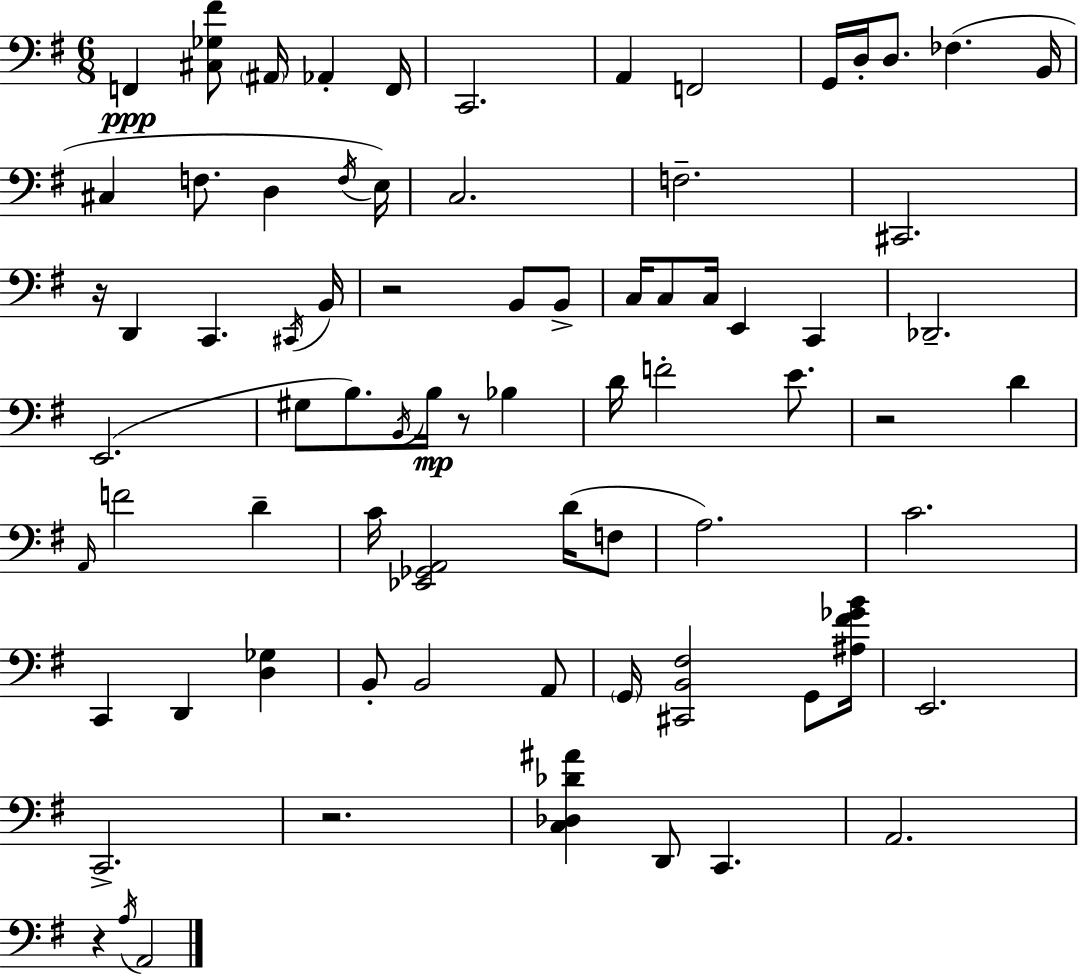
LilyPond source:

{
  \clef bass
  \numericTimeSignature
  \time 6/8
  \key e \minor
  f,4\ppp <cis ges fis'>8 \parenthesize ais,16 aes,4-. f,16 | c,2. | a,4 f,2 | g,16 d16-. d8. fes4.( b,16 | \break cis4 f8. d4 \acciaccatura { f16 }) e16 | c2. | f2.-- | cis,2. | \break r16 d,4 c,4. \acciaccatura { cis,16 } b,16 | r2 b,8 b,8-> | c16 c8 c16 e,4 c,4 | des,2.-- | \break e,2.( | gis8 b8.) \acciaccatura { b,16 }\mp b16 r8 bes4 | d'16 f'2-. e'8. | r2 d'4 | \break \grace { a,16 } f'2 d'4-- | c'16 <ees, ges, a,>2 d'16( f8 | a2.) | c'2. | \break c,4 d,4 <d ges>4 | b,8-. b,2 a,8 | \parenthesize g,16 <cis, b, fis>2 g,8 <ais fis' ges' b'>16 | e,2. | \break c,2.-> | r2. | <c des des' ais'>4 d,8 c,4. | a,2. | \break r4 \acciaccatura { a16 } a,2 | \bar "|."
}